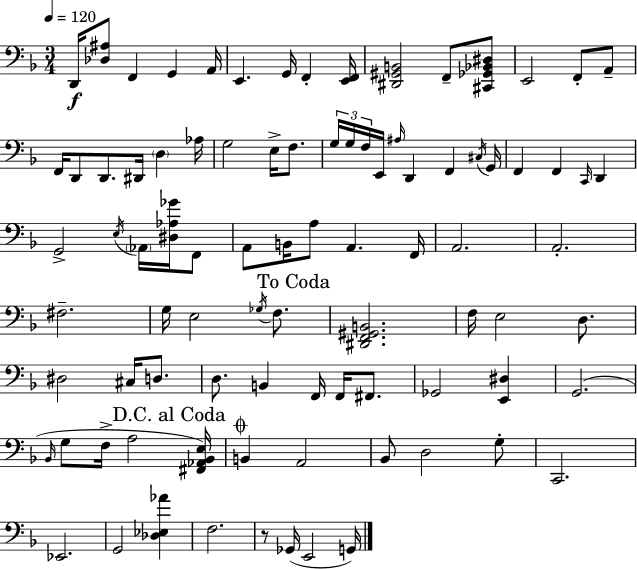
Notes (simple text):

D2/s [Db3,A#3]/e F2/q G2/q A2/s E2/q. G2/s F2/q [E2,F2]/s [D#2,G#2,B2]/h F2/e [C#2,Gb2,Bb2,D#3]/e E2/h F2/e A2/e F2/s D2/e D2/e. D#2/s D3/q Ab3/s G3/h E3/s F3/e. 3(G3/s G3/s F3/s) E2/s {A#3/s} D2/q F2/q {C#3/s} G2/s F2/q F2/q {C2/s} D2/q G2/h {E3/s} Ab2/s [D#3,Ab3,Gb4]/s F2/e A2/e B2/s A3/e A2/q. F2/s A2/h. A2/h. F#3/h. G3/s E3/h {Gb3/s} F3/e. [D#2,F2,G#2,B2]/h. F3/s E3/h D3/e. D#3/h C#3/s D3/e. D3/e. B2/q F2/s F2/s F#2/e. Gb2/h [E2,D#3]/q G2/h. {Bb2/s} G3/e F3/s A3/h [F#2,Ab2,Bb2,E3]/s B2/q A2/h Bb2/e D3/h G3/e C2/h. Eb2/h. G2/h [Db3,Eb3,Ab4]/q F3/h. R/e Gb2/s E2/h G2/s